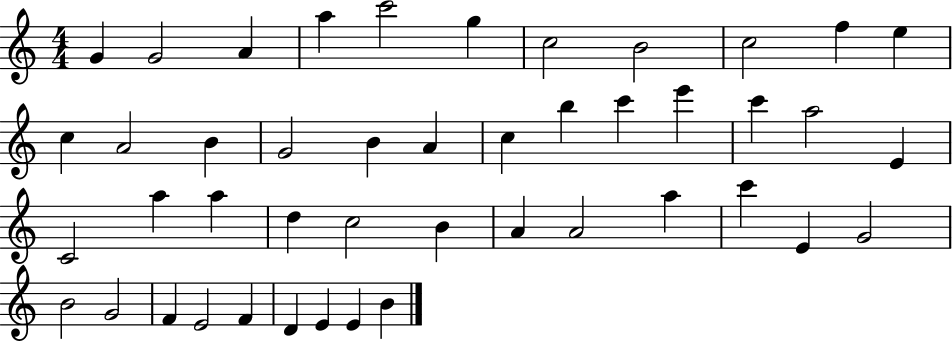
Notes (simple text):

G4/q G4/h A4/q A5/q C6/h G5/q C5/h B4/h C5/h F5/q E5/q C5/q A4/h B4/q G4/h B4/q A4/q C5/q B5/q C6/q E6/q C6/q A5/h E4/q C4/h A5/q A5/q D5/q C5/h B4/q A4/q A4/h A5/q C6/q E4/q G4/h B4/h G4/h F4/q E4/h F4/q D4/q E4/q E4/q B4/q